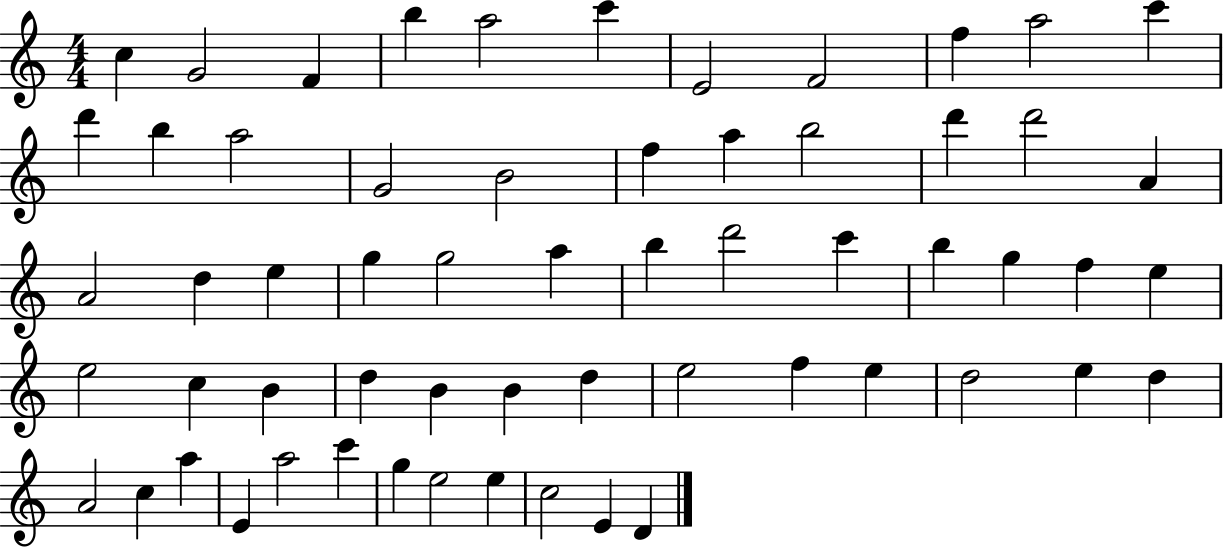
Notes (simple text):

C5/q G4/h F4/q B5/q A5/h C6/q E4/h F4/h F5/q A5/h C6/q D6/q B5/q A5/h G4/h B4/h F5/q A5/q B5/h D6/q D6/h A4/q A4/h D5/q E5/q G5/q G5/h A5/q B5/q D6/h C6/q B5/q G5/q F5/q E5/q E5/h C5/q B4/q D5/q B4/q B4/q D5/q E5/h F5/q E5/q D5/h E5/q D5/q A4/h C5/q A5/q E4/q A5/h C6/q G5/q E5/h E5/q C5/h E4/q D4/q